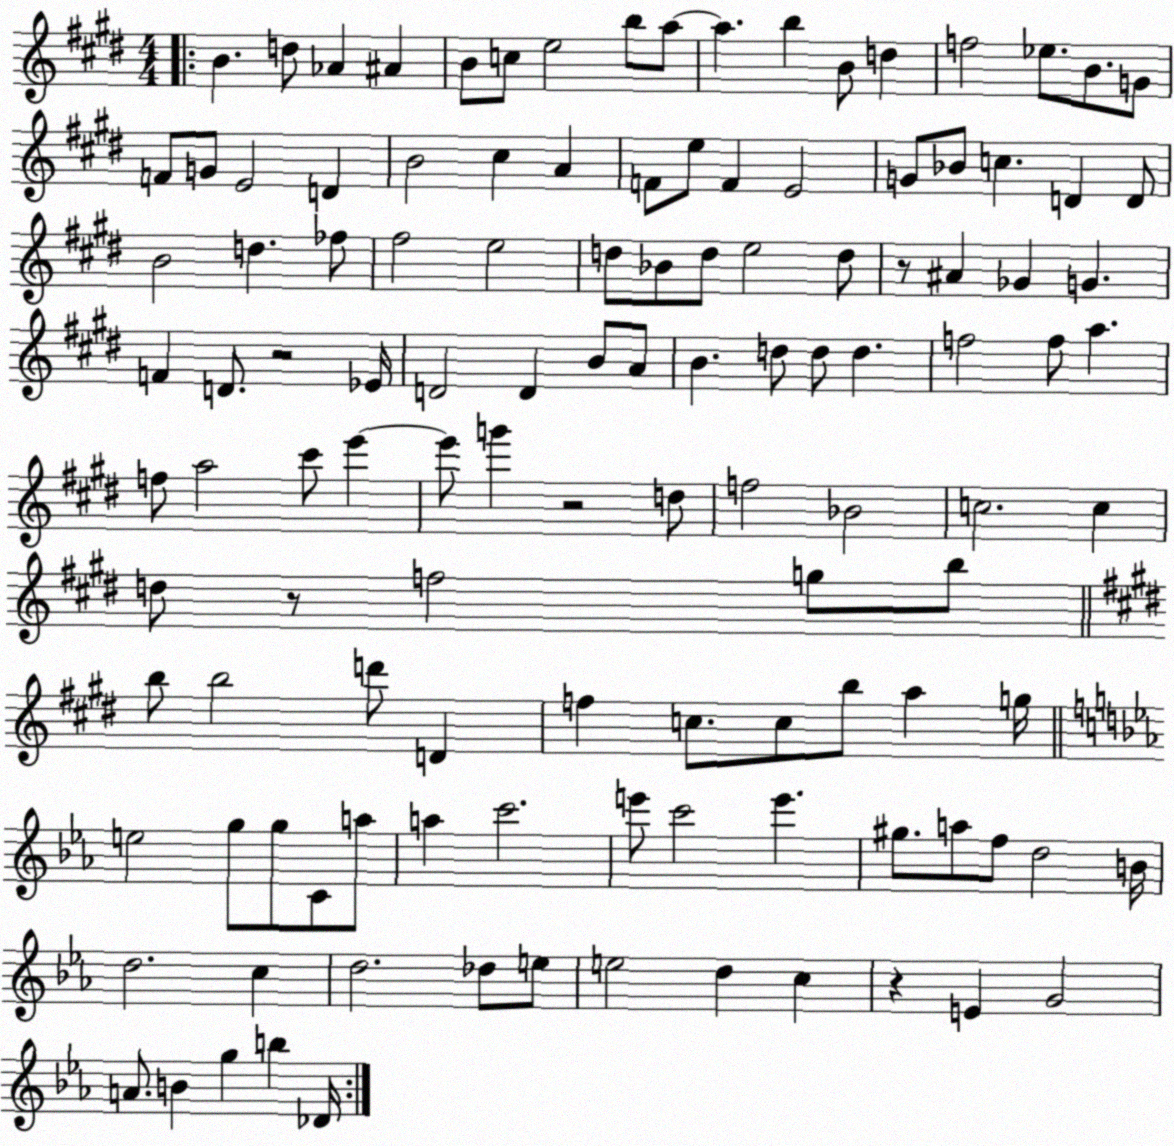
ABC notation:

X:1
T:
M:4/4
L:1/8
K:E
|: B3 =d _A2 ^A2 | B =c e4 b a- | a3 b2 B =d2 | =f4 _e3/2 B3/2 =G |
=F =G E4 =D2 | B4 c2 A2 | =F e =F2 E4 | =G _B =c3 =D2 =D |
B4 =d3 _f | f4 e4 | =d _B =d e4 =d | z ^A2 _G2 =G3 |
=F2 =D3/2 z4 _E/2 | =D4 =D2 B A | B3 =d =d =d3 | =f4 =f a3 |
=f a4 c' e'2- | e' =g'2 z4 =d | =f4 _B4 | =c6 =c2 |
=d z =f4 =g b ||
K:E
b b4 =d' =D2 | =f2 =c3/2 =c b a2 =g/2 ||
K:Eb
=e4 g g C =a | =a2 c'6 | =e' c'4 =e'3 | ^g3/2 =a f d4 =B/2 |
d6 c2 | d6 _d =e | =e4 d2 c2 | z2 =E2 G4 |
=A3/2 =B2 g2 =b2 _D/2 :|